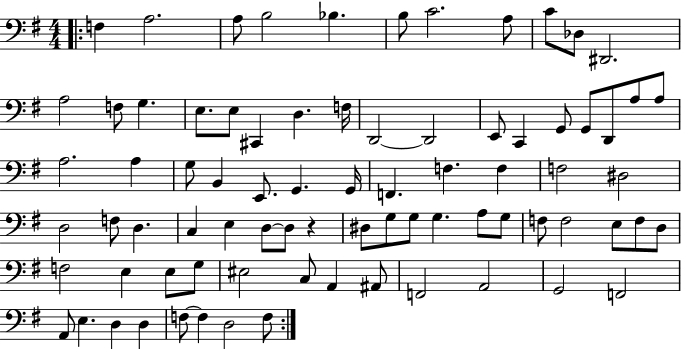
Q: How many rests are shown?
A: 1